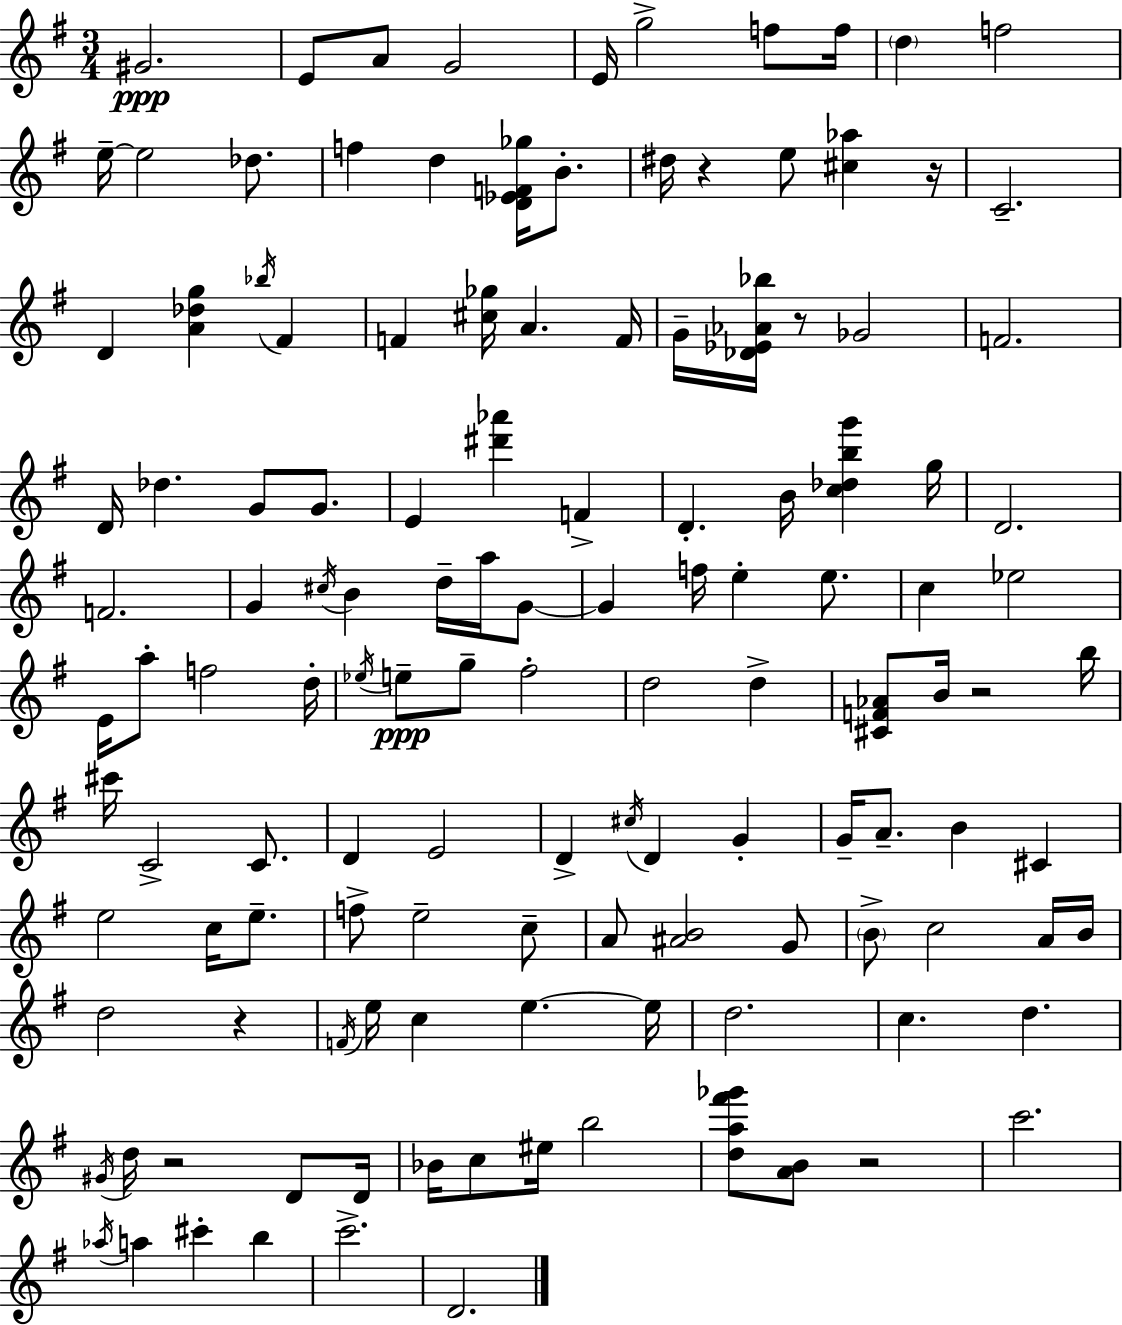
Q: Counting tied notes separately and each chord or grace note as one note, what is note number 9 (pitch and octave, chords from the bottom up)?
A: D5